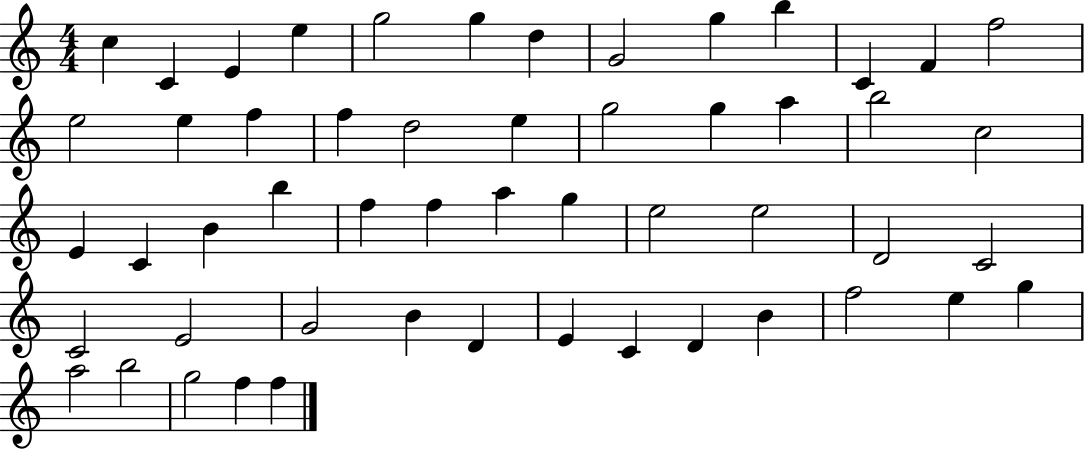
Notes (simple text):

C5/q C4/q E4/q E5/q G5/h G5/q D5/q G4/h G5/q B5/q C4/q F4/q F5/h E5/h E5/q F5/q F5/q D5/h E5/q G5/h G5/q A5/q B5/h C5/h E4/q C4/q B4/q B5/q F5/q F5/q A5/q G5/q E5/h E5/h D4/h C4/h C4/h E4/h G4/h B4/q D4/q E4/q C4/q D4/q B4/q F5/h E5/q G5/q A5/h B5/h G5/h F5/q F5/q